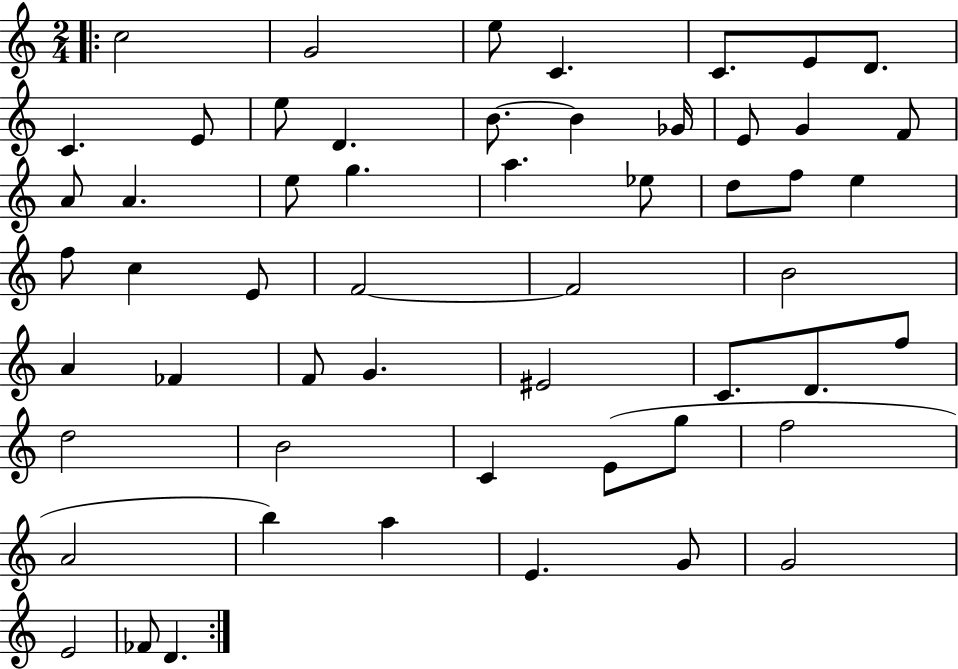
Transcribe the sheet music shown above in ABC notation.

X:1
T:
M:2/4
L:1/8
K:C
|: c4 | G4 | e C3 | C3/2 E D3/2 |
C3 E | e D3 | B3/2- B2 _G/2 | E G2 F |
A A3 | e g3 | a3 _e | d f e2 |
f c2 E | F4- | F4 | B4 |
A2 _F2 | F G3 | ^E4 | C3/2 D3/2 f |
d4 | B4 | C2 (E g | f4 |
A4 | b2) a2 | E3 G | G4 |
E4 | _F D3 :|